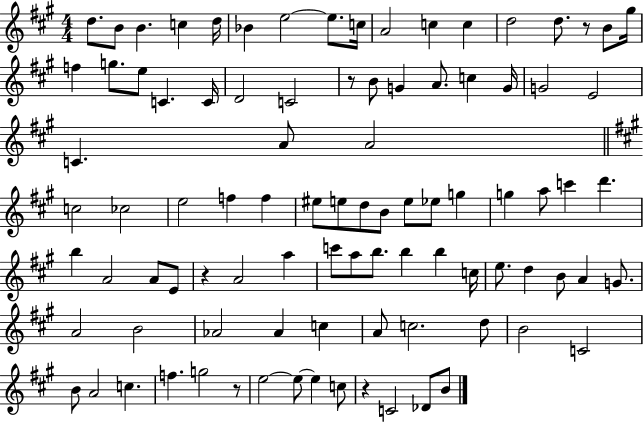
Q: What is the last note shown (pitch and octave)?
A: B4